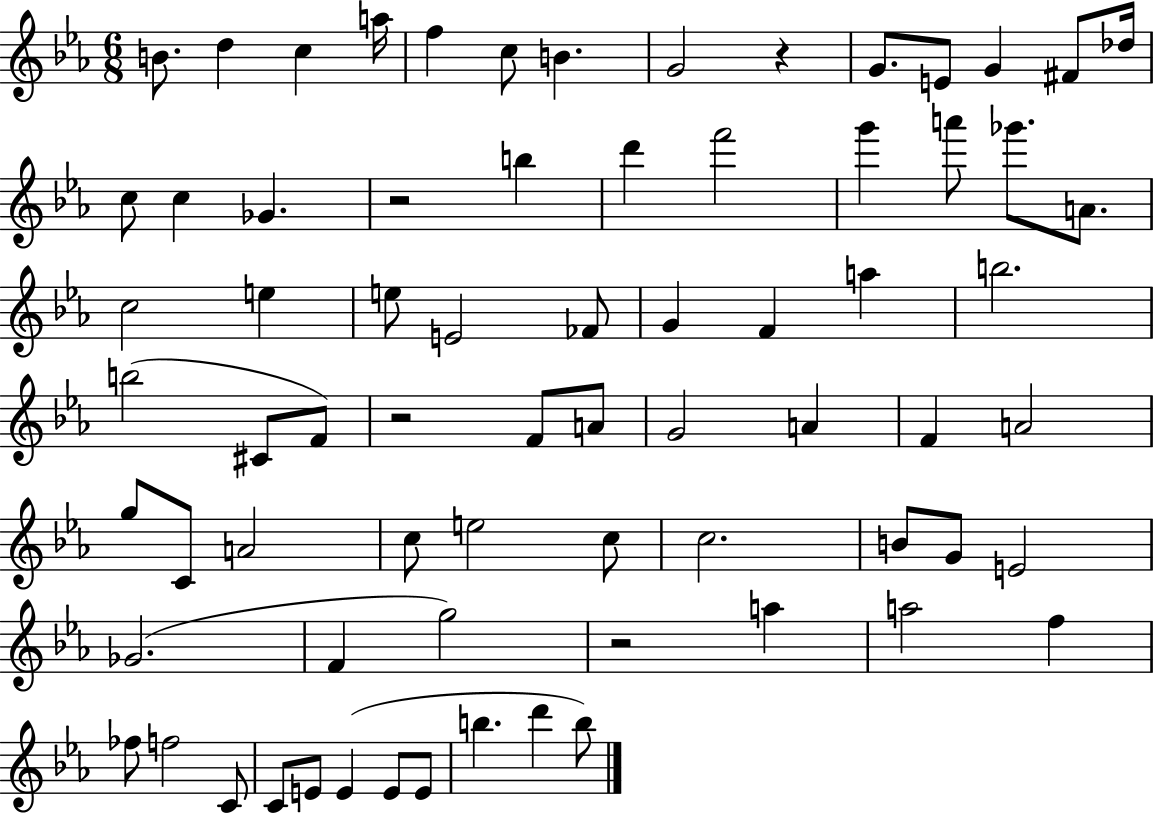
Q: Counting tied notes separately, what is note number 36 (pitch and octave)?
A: F4